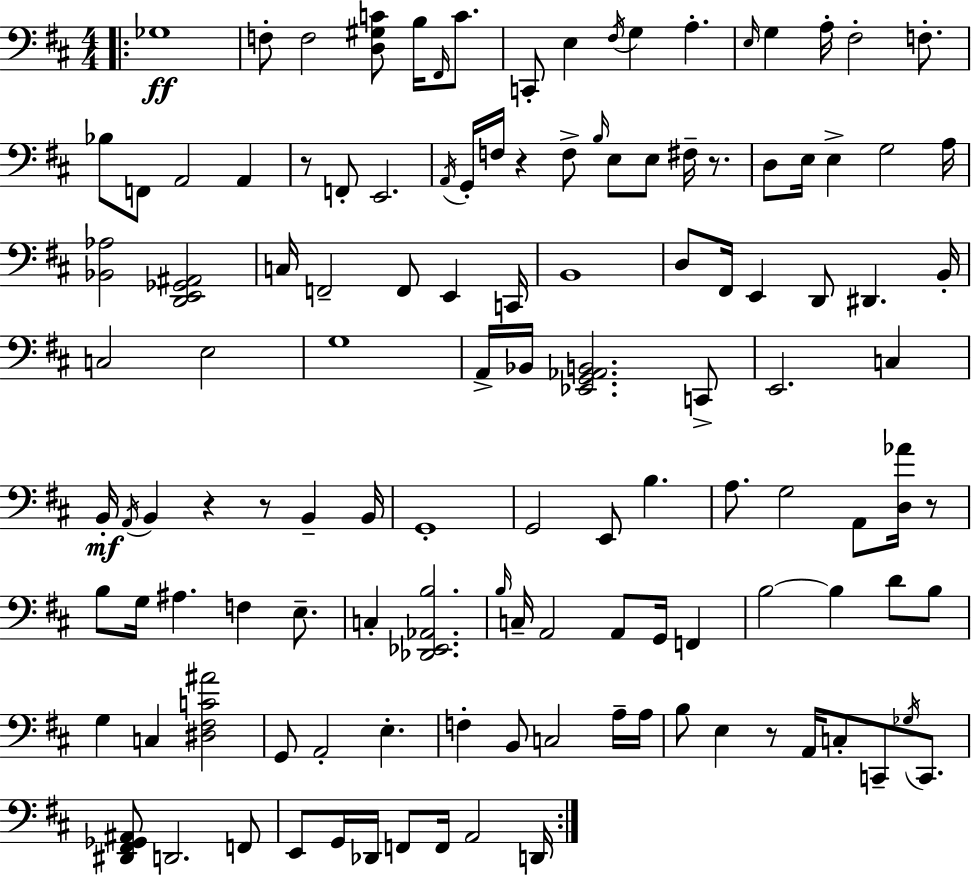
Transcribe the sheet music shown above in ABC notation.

X:1
T:
M:4/4
L:1/8
K:D clef=bass
|: !ff!_G,8 | .=F, =F,4 [D,^G,=C] B,/2 {^F,,/2} =C3/2 | .=C,, E,2 {/F,/2} G,2 .A,3 | {E,/2} G,2 .A,/2 .F,4 .=F,3/2 |
_B, =F,, A,,4 A,,2 | z .=F,, E,,6 | {/A,,/2} .G,,/2 =F,/2 z2 !accent!=F, {B,/2} E, E, !tenuto!^F,/2 z3/2 | D, E,/2 !accent!E,2 G,4 A,/2 |
[_B,,_A,]4 [D,,E,,_G,,^A,,]4 | =C,/2 !tenuto!=F,,4 =F,, E,,2 =C,,/2 | B,,8 | D, F,,/2 E,,2 D,, ^D,,3 .B,,/2 |
=C,4 E,4 | G,8 | !accent!A,,/2 _B,,/2 [_E,,G,,_A,,=B,,]6 !accent!=C,, | E,,6 =C,2 |
!mf!.B,,/2 {/A,,/2} B,,2 z2 z !tenuto!B,,2 B,,/2 | .G,,8 | G,,4 E,, B,3 | A,3/2 G,4 A,, [D,_A]/2 z |
B, G,/2 ^A,3 =F,2 !tenuto!E,3/2 | .=C,2 [_D,,_E,,_A,,B,]6 | {B,/2} !tenuto!=C,/2 A,,4 A,, G,,/2 =F,,2 | B,4- B,2 D B, |
G,2 =C,2 [^D,F,=C^A]4 | G,, .A,,4 .E,3 | .=F,2 B,, =C,4 !tenuto!A,/2 A,/2 | B, E,2 z A,,/2 .=C, !tenuto!=C,, {/_G,/2} =C,,3/2 |
[^D,,F,,_G,,^A,,] =D,,6 =F,, | E,, G,,/2 _D,,/2 =F,, =F,,/2 A,,4 =D,,/2 :|